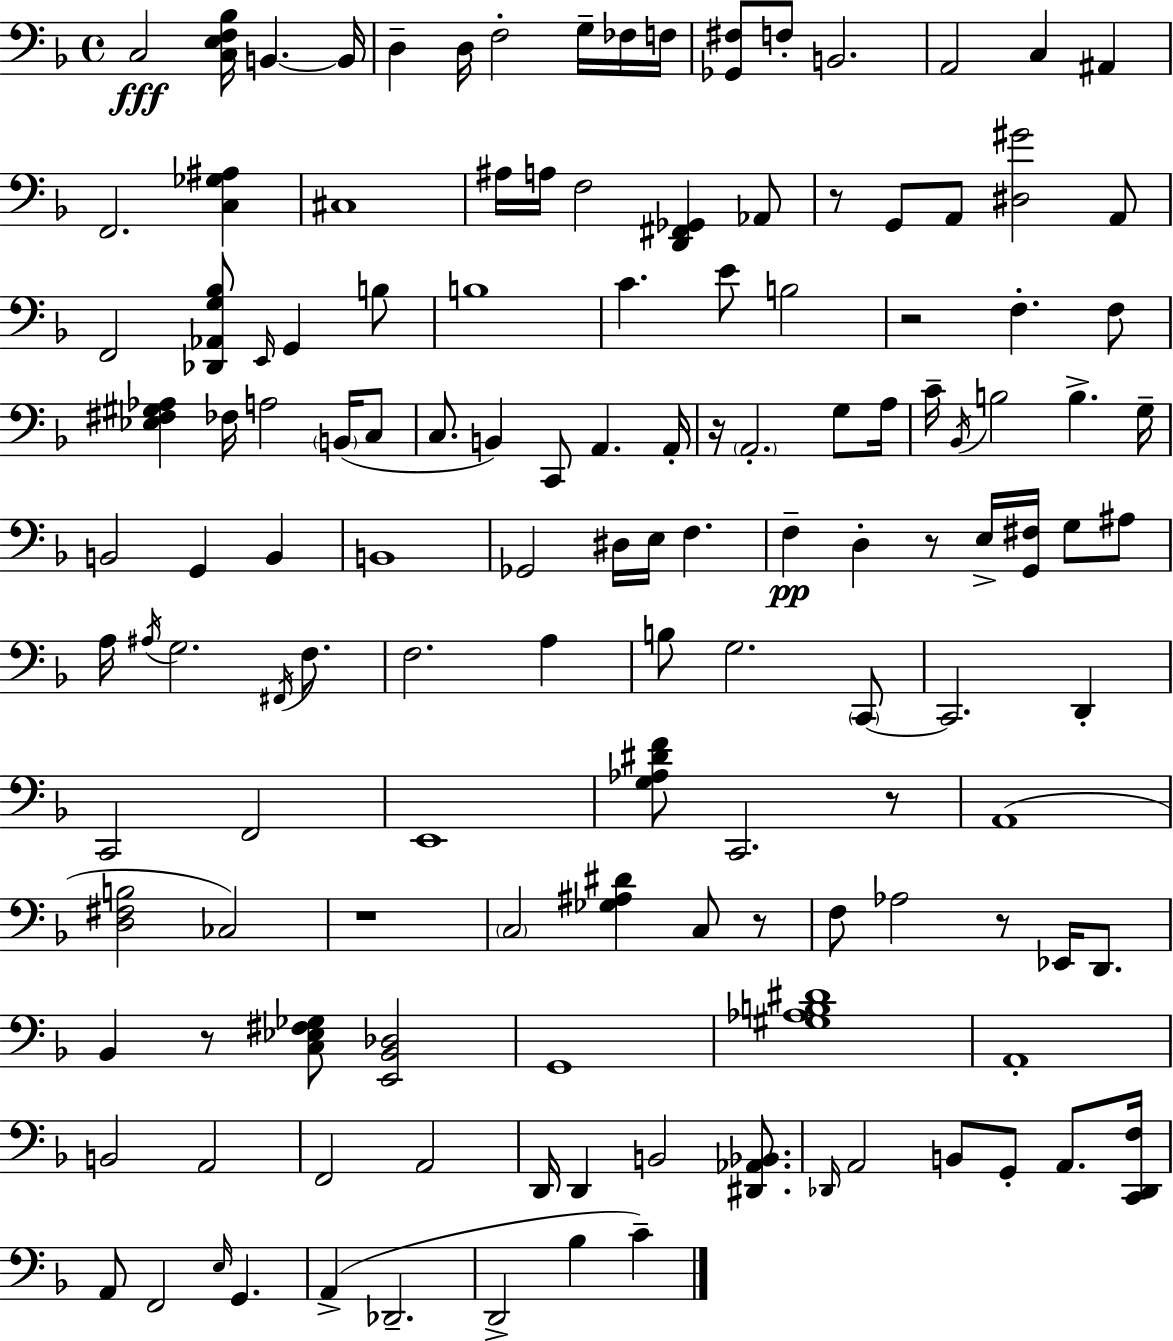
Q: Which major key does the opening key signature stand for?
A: F major